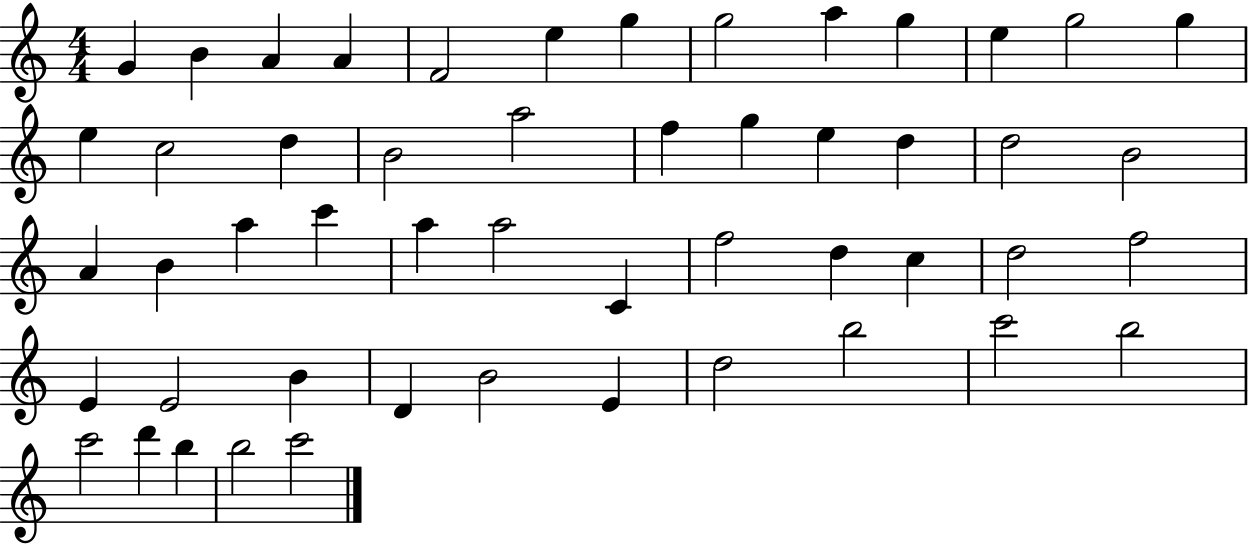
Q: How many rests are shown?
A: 0